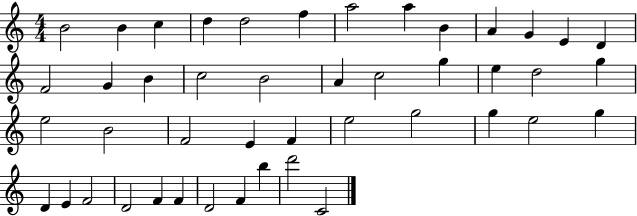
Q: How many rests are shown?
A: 0